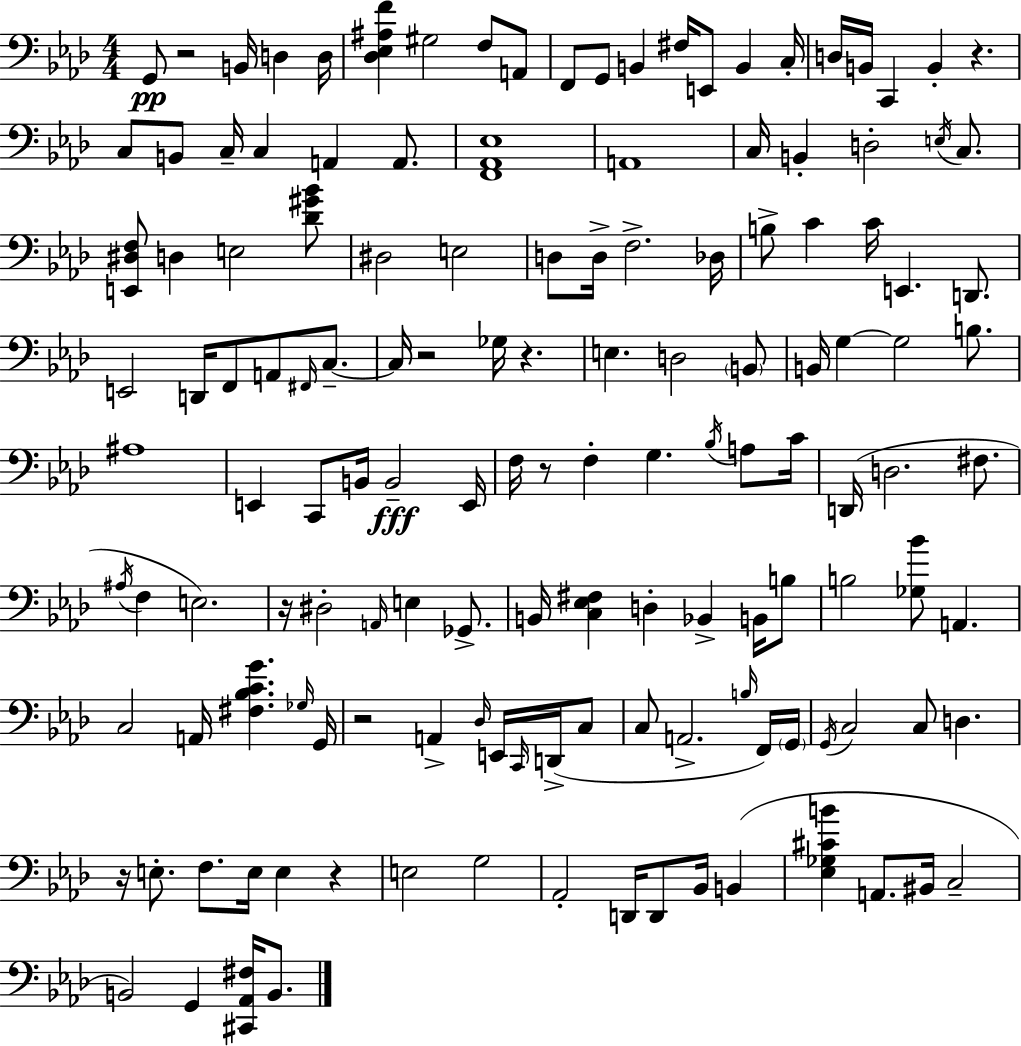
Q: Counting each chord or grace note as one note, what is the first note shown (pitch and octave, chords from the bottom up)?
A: G2